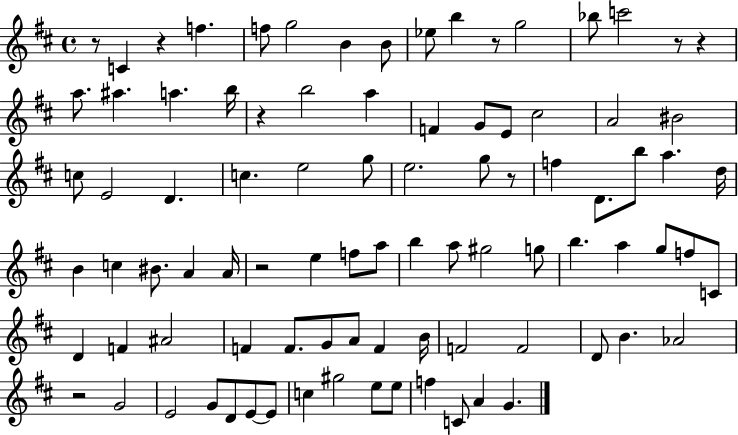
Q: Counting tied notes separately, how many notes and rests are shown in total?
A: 90